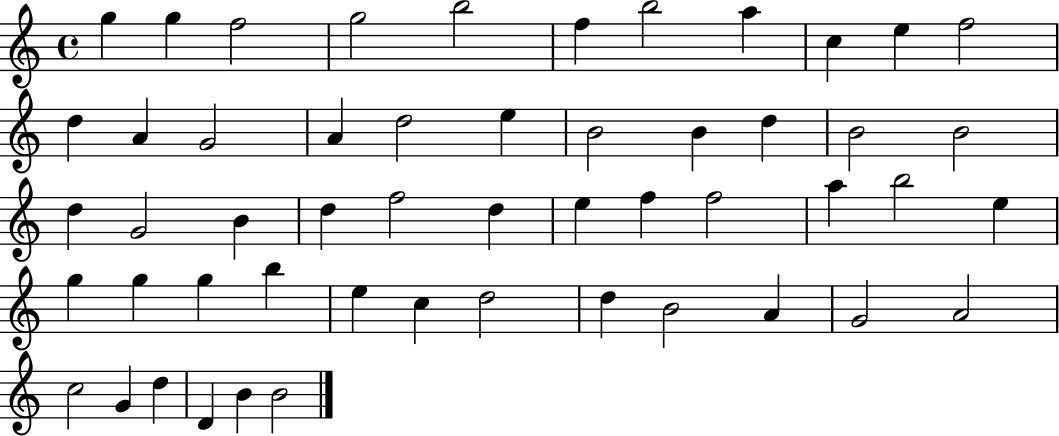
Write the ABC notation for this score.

X:1
T:
M:C
L:1/8
K:C
g2 g2 f4 | g4 b4 | f2 b4 a2 | c2 e2 f4 |
d2 A2 G4 | A2 d4 e2 | B4 B2 d2 | B4 B4 |
d2 G4 B2 | d2 f4 d2 | e2 f2 f4 | a2 b4 e2 |
g2 g2 g2 b2 | e2 c2 d4 | d2 B4 A2 | G4 A4 |
c4 G2 d2 | D2 B2 B4 |]